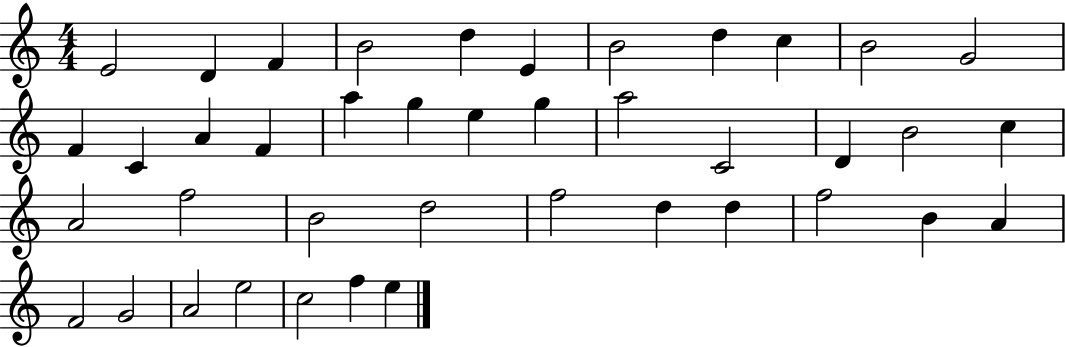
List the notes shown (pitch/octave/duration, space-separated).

E4/h D4/q F4/q B4/h D5/q E4/q B4/h D5/q C5/q B4/h G4/h F4/q C4/q A4/q F4/q A5/q G5/q E5/q G5/q A5/h C4/h D4/q B4/h C5/q A4/h F5/h B4/h D5/h F5/h D5/q D5/q F5/h B4/q A4/q F4/h G4/h A4/h E5/h C5/h F5/q E5/q